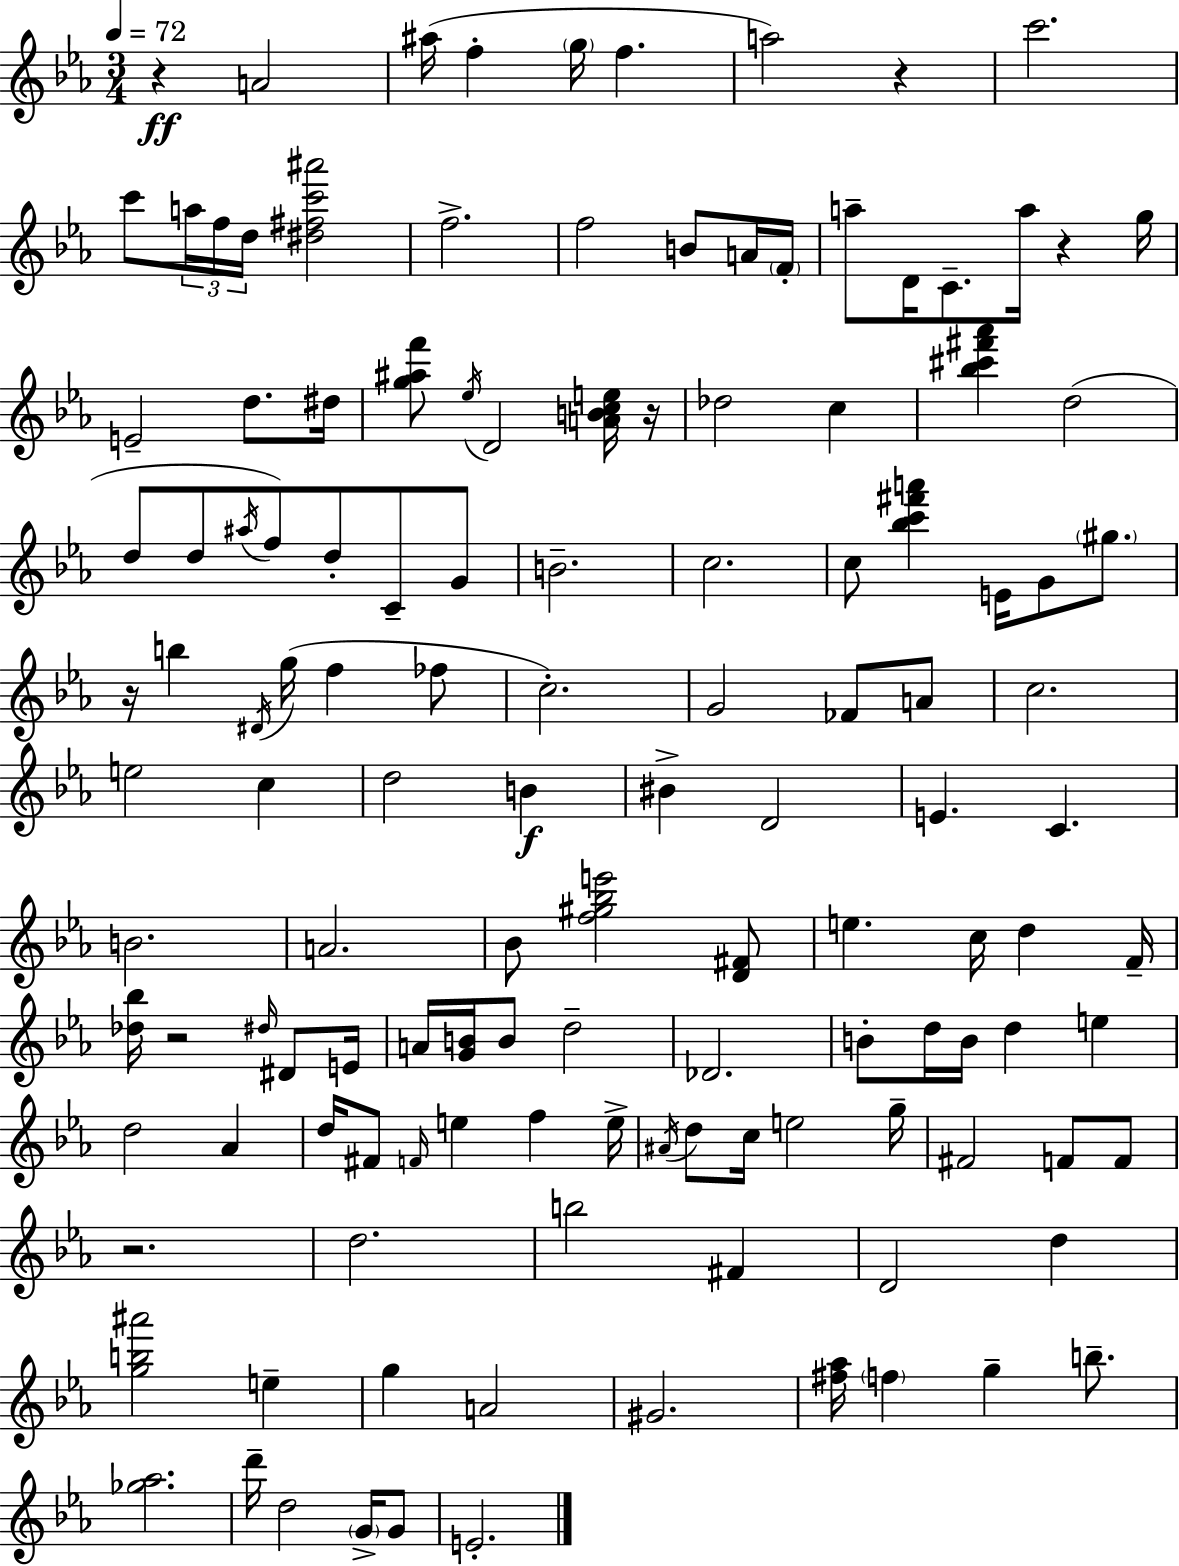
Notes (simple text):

R/q A4/h A#5/s F5/q G5/s F5/q. A5/h R/q C6/h. C6/e 3(A5/s F5/s D5/s) [D#5,F#5,C6,A#6]/h F5/h. F5/h B4/e A4/s F4/s A5/e D4/s C4/e. A5/s R/q G5/s E4/h D5/e. D#5/s [G5,A#5,F6]/e {Eb5/s} D4/h [A4,B4,C5,E5]/s R/s Db5/h C5/q [Bb5,C#6,F#6,Ab6]/q D5/h D5/e D5/e {A#5/s} F5/e D5/e C4/e G4/e B4/h. C5/h. C5/e [Bb5,C6,F#6,A6]/q E4/s G4/e G#5/e. R/s B5/q {D#4/s} G5/s F5/q Fb5/e C5/h. G4/h Fb4/e A4/e C5/h. E5/h C5/q D5/h B4/q B#4/q D4/h E4/q. C4/q. B4/h. A4/h. Bb4/e [F5,G#5,Bb5,E6]/h [D4,F#4]/e E5/q. C5/s D5/q F4/s [Db5,Bb5]/s R/h {D#5/s} D#4/e E4/s A4/s [G4,B4]/s B4/e D5/h Db4/h. B4/e D5/s B4/s D5/q E5/q D5/h Ab4/q D5/s F#4/e {F4/s} E5/q F5/q E5/s {A#4/s} D5/e C5/s E5/h G5/s F#4/h F4/e F4/e R/h. D5/h. B5/h F#4/q D4/h D5/q [G5,B5,A#6]/h E5/q G5/q A4/h G#4/h. [F#5,Ab5]/s F5/q G5/q B5/e. [Gb5,Ab5]/h. D6/s D5/h G4/s G4/e E4/h.